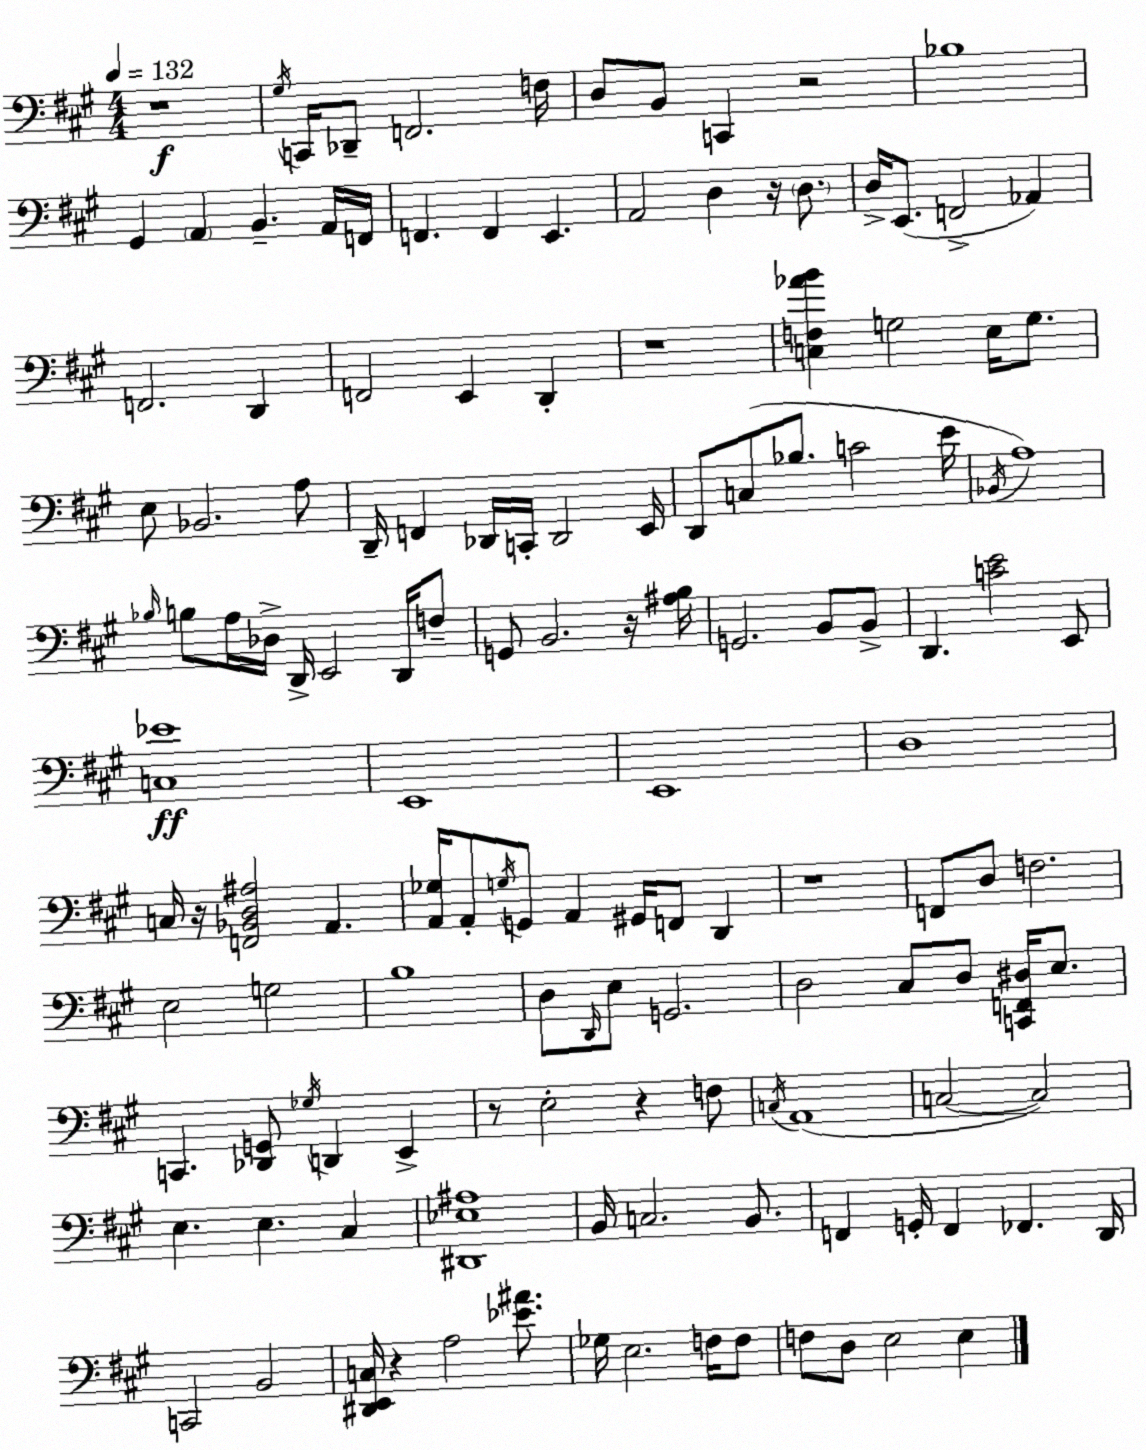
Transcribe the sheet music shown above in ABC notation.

X:1
T:
M:4/4
L:1/8
Q:1/4=132
K:A clef=bass
!f!z8 | {/G,/2} =C,,/2 !tenuto!_D,, =F,,6 =F,/2 | D, B,, =C,,2 z4 | _B,8 |
G,,2 A,,2 !tenuto!B,,3 A,,/2 =F,,/2 | =F,,3 =F,,2 E,,3 | A,,4 D,2 z/2 D,3/2 | !accent!D,/2 (E,,3/2 !accent!=F,,4 _A,,2) |
=F,,6 D,,2 | =F,,4 E,,2 .D,,2 | z8 | [=C,=F,_AB]2 =G,4 E,/2 =G,3/2 |
E, _B,,6 A, | !tenuto!D,,/2 =F,,2 _D,,/2 .=C,,/2 _D,,4 E,,/2 | D,, (=C, _B,3/2 =C4 E/2 | {/_B,,/2} A,8) |
{_B,/2} =B, A,/2 !accent!_D,/2 !accent!=D,,/2 E,,4 =D,,/2 !tenuto!=F, | =G,, B,,6 z/2 [^A,B,]/2 | =G,,6 B,, !accent!B,, | D,,3 [=CE]4 E,, |
!ff![=C,_E]8 | E,,8 | E,,8 | D,8 |
=C,/2 z/2 [=F,,_B,,D,^A,]4 =A,,3 | [A,,_G,]/2 .A,, {/=G,/2} =G,, A,,2 ^G,,/2 =F,, D,,2 | z8 | =F,, D, =F,6 |
E,4 =G,4 | B,8 | D, {D,,/2} E, =G,,6 | D,4 C, D, [=C,,=F,,^D,]/2 E,3/2 |
=C,,3 [_D,,=G,,] {/_G,/2} =D,,2 !accent!E,,2 | z .E,4 z2 =F, | {/=C,/2} (A,,8 | =C,4- =C,4) |
E,3 E,3 C,2 | [^D,,_E,^A,]8 | B,,/2 =C,6 B,,3/2 | =F,,2 .=G,,/2 =F,,2 _F,,3 D,,/2 |
=C,,4 B,,4 | [^D,,E,,=C,]/2 z2 A,4 [_E^A]3/2 | _G,/2 E,6 =F,/2 =F, | =F, D, E,4 E,2 |]